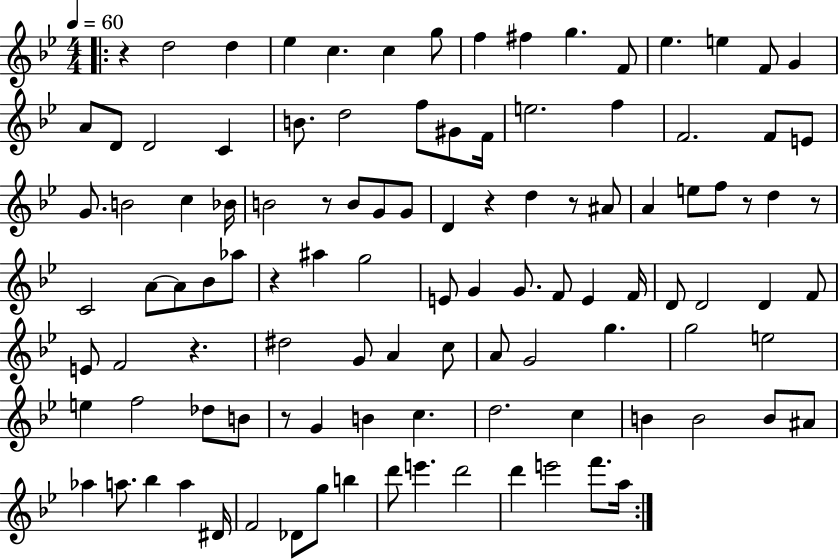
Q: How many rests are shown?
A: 9